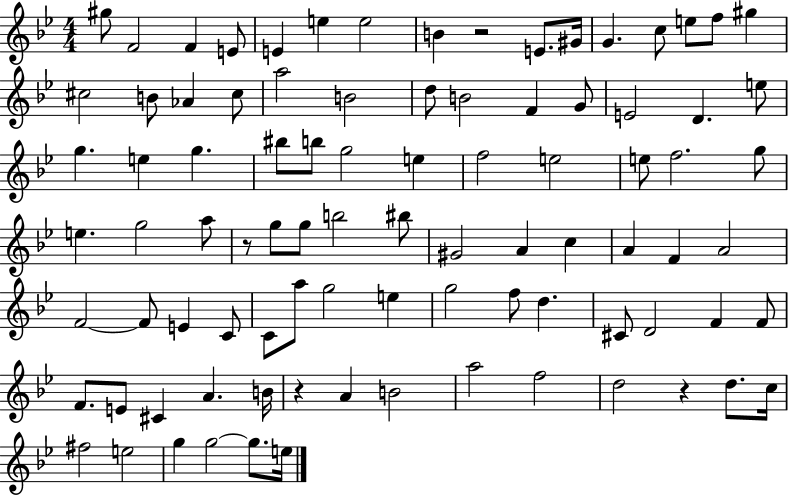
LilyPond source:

{
  \clef treble
  \numericTimeSignature
  \time 4/4
  \key bes \major
  gis''8 f'2 f'4 e'8 | e'4 e''4 e''2 | b'4 r2 e'8. gis'16 | g'4. c''8 e''8 f''8 gis''4 | \break cis''2 b'8 aes'4 cis''8 | a''2 b'2 | d''8 b'2 f'4 g'8 | e'2 d'4. e''8 | \break g''4. e''4 g''4. | bis''8 b''8 g''2 e''4 | f''2 e''2 | e''8 f''2. g''8 | \break e''4. g''2 a''8 | r8 g''8 g''8 b''2 bis''8 | gis'2 a'4 c''4 | a'4 f'4 a'2 | \break f'2~ f'8 e'4 c'8 | c'8 a''8 g''2 e''4 | g''2 f''8 d''4. | cis'8 d'2 f'4 f'8 | \break f'8. e'8 cis'4 a'4. b'16 | r4 a'4 b'2 | a''2 f''2 | d''2 r4 d''8. c''16 | \break fis''2 e''2 | g''4 g''2~ g''8. e''16 | \bar "|."
}